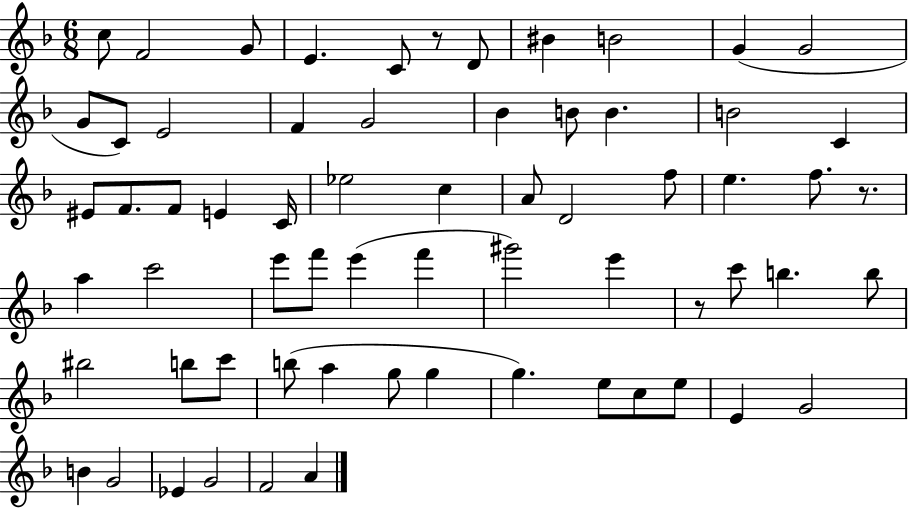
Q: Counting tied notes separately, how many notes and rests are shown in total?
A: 65